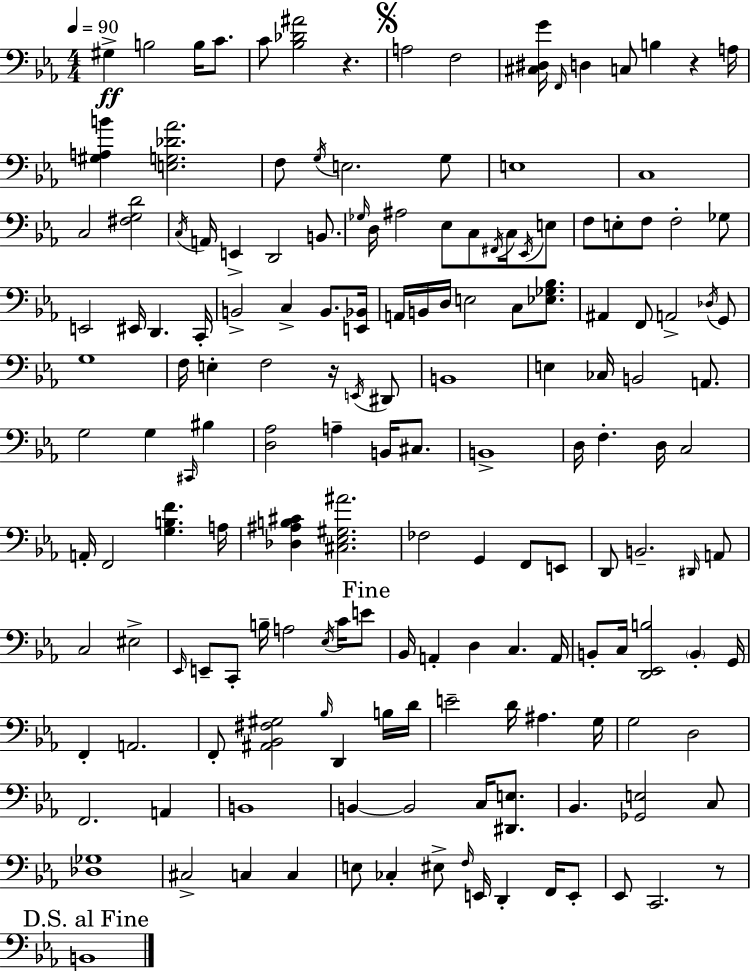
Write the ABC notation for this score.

X:1
T:
M:4/4
L:1/8
Q:1/4=90
K:Cm clef=bass
!ff!!accent!^G,2 =B,4 =B,/2 C3/2 | C [B,_D^A]4 z3 !segno!| =A,4 F,4 | [^C,^D,G]/2 {F,,/2} =D,2 =C, =B,2 z2 =A,/2 |
[^G,=A,=B]2 [=E,=G,_D_A]6 | F, {/G,/2} =E,6 G, | =E,8 | C,8 |
C,4 [^F,G,D]4 | {/C,/2} =A,,/2 !accent!=E,,2 D,,4 =B,,3/2 | {_G,/2} D,/2 ^A,4 E, C, {/^F,,/2} C,/2 {/E,,/2} =E, | F, .=E, F, .F,4 _G, |
=E,,4 ^E,,/2 D,,3 .C,,/2 | !accent!=B,,4 !accent!C,2 =B,,3/2 [=E,,_B,,]/2 | =A,,/2 =B,,/2 D,/2 =E,4 C, [_E,_G,_B,]3/2 | ^A,,2 F,, !accent!=A,,4 {/_D,/2} G,, |
G,8 | F,/2 .=E,2 F,4 z/2 {/=E,,/2} ^D,, | =B,,8 | =E,2 _C,/2 =B,,4 =A,,3/2 |
G,4 G,2 {^C,,/2} ^B,2 | [D,A,]4 !tenuto!=A,2 =B,,/2 ^C,3/2 | !accent!=B,,8 | D,/2 .F,3 D,/2 C,4 |
.=A,,/2 F,,4 [G,=B,F]3 =A,/2 | [_D,^A,=B,^C]2 [^C,E,^G,^A]6 | _F,4 G,,2 =F,, =E,, | D,, !tenuto!=B,,6 {^D,,/2} =A,, |
C,4 !accent!^E,4 | {E,,/2} !tenuto!=E,, .C,, !tenuto!=B,/2 =A,4 {/_E,/2} C/2 =E "^Fine"| B,,/2 .=A,,2 D,2 C,3 =A,,/2 | .=B,, C,/2 [D,,E,,=B,]4 .=B,,2 G,,/2 |
.F,,2 =A,,6 | .F,, [^A,,B,,^F,^G,]4 {B,/2} D,,2 =B,/2 D/2 | !tenuto!=E4 D/2 ^A,3 G,/2 | G,4 D,4 |
F,,6 =A,,2 | =B,,8 | =B,,2- =B,,4 C,/2 [^D,,=E,]3/2 | B,,3 [_G,,=E,]4 C, |
[_D,_G,]8 | !accent!^C,4 =C,2 =C,2 | =E, ._C,2 !accent!^E, {F,/2} =E,,/2 .D,,2 F,,/2 .=E,, | E,, C,,6 z |
=B,,8 "^D.S. al Fine"|]